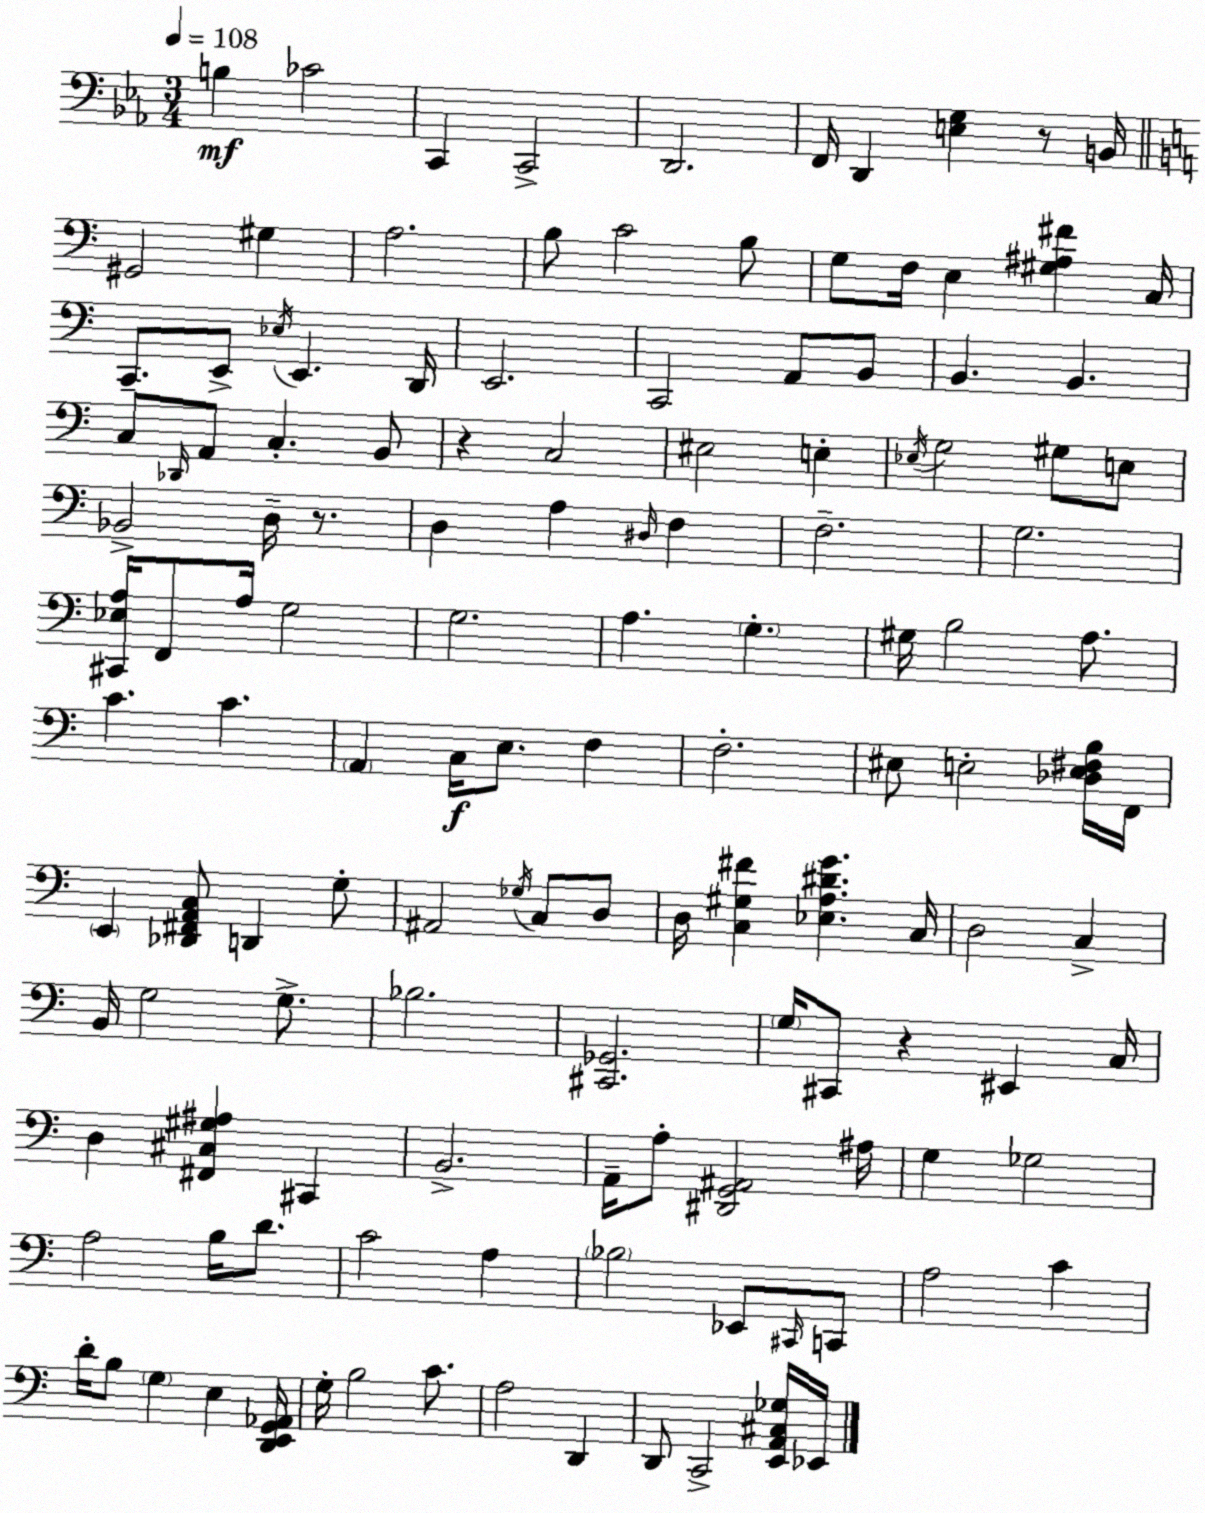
X:1
T:
M:3/4
L:1/8
Q:1/4=108
K:Eb clef=bass
!mf!=B,2 _C4 | C,,2 !accent!C,,4 | D,,6 | F,,/2 D,,2 [=E,G,]2 z =B,,/2 ||
K:Am clef=bass
^G,,4 ^G,2 | A,6 | B, C4 B, | G, F,/2 E,2 [^G,^A,^F]2 C,/2 |
!tenuto!C,,3/2 !accent!E,, {/_E,/2} =E,,3 D,,/2 | E,,6 | C,,4 A,, B,, | B,,3 B,,3 |
C, {_D,,/2} A,, .C,3 B,, | z2 C,4 | ^E,4 .=E,2 | {/_E,/2} G,4 ^G, =E, |
!accent!_B,,4 !tenuto!D,/2 z3/2 | D,2 A,2 {^D,/2} F,2 | !tenuto!F,6 | G,6 |
[^C,,_E,A,]/2 F,, A,/2 G,4 | G,6 | A,3 .G,3 | ^G,/2 B,4 A,3/2 |
C3 C3 | A,,2 !f!C,/2 E,3/2 F,2 | .F,6 | ^E, .=E,4 [_D,=E,^F,B,]/2 =F,,/2 |
E,,2 [_D,,^F,,A,,C,] =D,,2 .G, | ^A,,4 {/_G,/2} C, D, | D,/2 [C,^G,^F]2 [_E,A,^D=G]3 C,/2 | D,4 !accent!C,2 |
B,,/2 G,4 !accent!G,3/2 | _B,6 | [^C,,_G,,]6 | G,/2 ^C,, z2 ^E,,2 =C,/2 |
D,2 [^F,,^C,^G,^A,]2 ^C,,2 | !accent!B,,6 | !tenuto!A,,/2 .A, [^D,,G,,^A,,]4 ^A,/2 | G,2 _G,4 |
A,4 B,/2 D3/2 | C4 A,2 | _B,4 _E,, {^C,,/2} =C,, | A,4 C2 |
.D/2 B, G,2 E,2 [D,,E,,G,,_A,,]/2 | .G,/2 B,4 C3/2 | A,4 D,,2 | D,, !accent!C,,4 [E,,A,,^C,_G,]/2 _E,,/2 |]